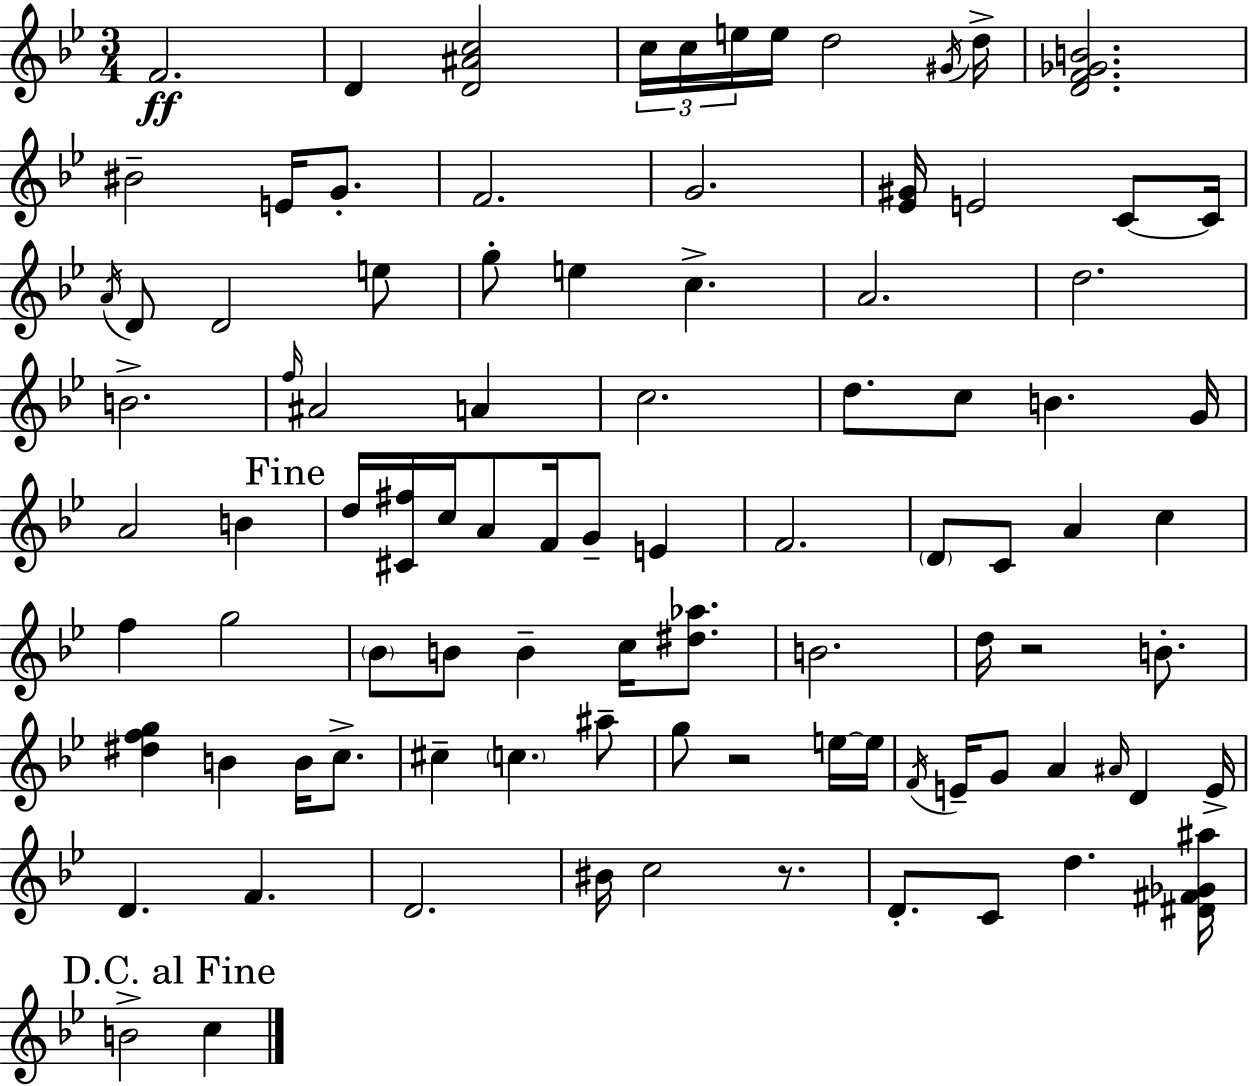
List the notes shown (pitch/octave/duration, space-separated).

F4/h. D4/q [D4,A#4,C5]/h 3(C5/s C5/s E5/s) E5/s D5/h {G#4/s} D5/s [D4,F4,Gb4,B4]/h. B#4/h E4/s G4/e. F4/h. G4/h. [Eb4,G#4]/s E4/h C4/e C4/s {A4/s} D4/e D4/h E5/e G5/e E5/q C5/q. A4/h. D5/h. B4/h. {F5/s} A#4/h A4/q C5/h. D5/e. C5/e B4/q. G4/s A4/h B4/q D5/s [C#4,F#5]/s C5/s A4/e F4/s G4/e E4/q F4/h. D4/e C4/e A4/q C5/q F5/q G5/h Bb4/e B4/e B4/q C5/s [D#5,Ab5]/e. B4/h. D5/s R/h B4/e. [D#5,F5,G5]/q B4/q B4/s C5/e. C#5/q C5/q. A#5/e G5/e R/h E5/s E5/s {F4/s} E4/s G4/e A4/q {A#4/s} D4/q E4/s D4/q. F4/q. D4/h. B#4/s C5/h R/e. D4/e. C4/e D5/q. [D#4,F#4,Gb4,A#5]/s B4/h C5/q